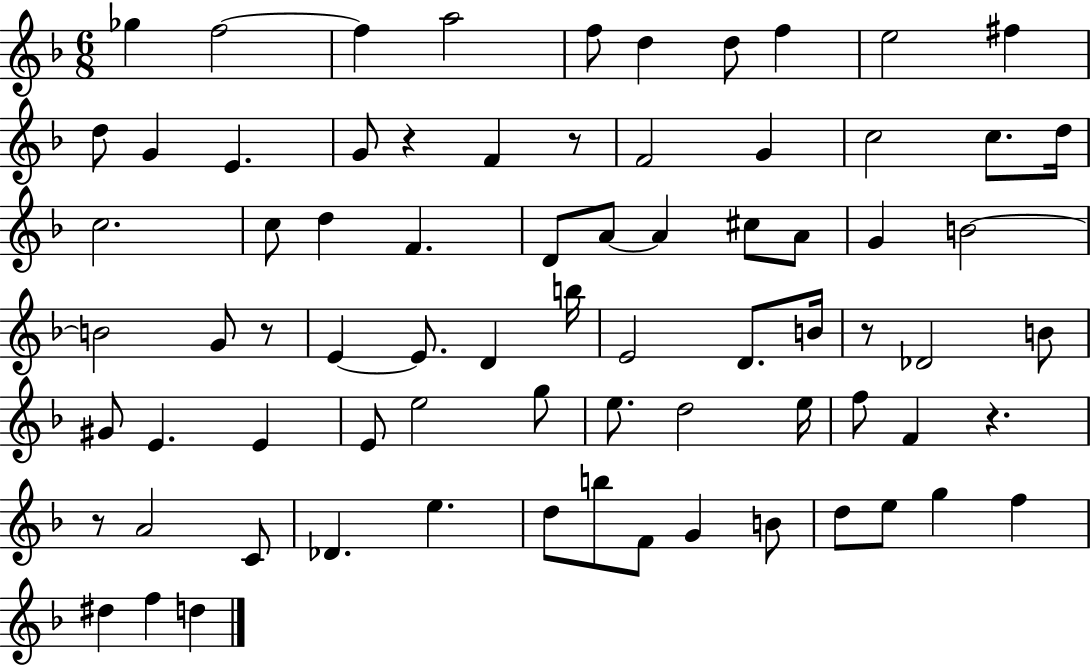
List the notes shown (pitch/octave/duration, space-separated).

Gb5/q F5/h F5/q A5/h F5/e D5/q D5/e F5/q E5/h F#5/q D5/e G4/q E4/q. G4/e R/q F4/q R/e F4/h G4/q C5/h C5/e. D5/s C5/h. C5/e D5/q F4/q. D4/e A4/e A4/q C#5/e A4/e G4/q B4/h B4/h G4/e R/e E4/q E4/e. D4/q B5/s E4/h D4/e. B4/s R/e Db4/h B4/e G#4/e E4/q. E4/q E4/e E5/h G5/e E5/e. D5/h E5/s F5/e F4/q R/q. R/e A4/h C4/e Db4/q. E5/q. D5/e B5/e F4/e G4/q B4/e D5/e E5/e G5/q F5/q D#5/q F5/q D5/q